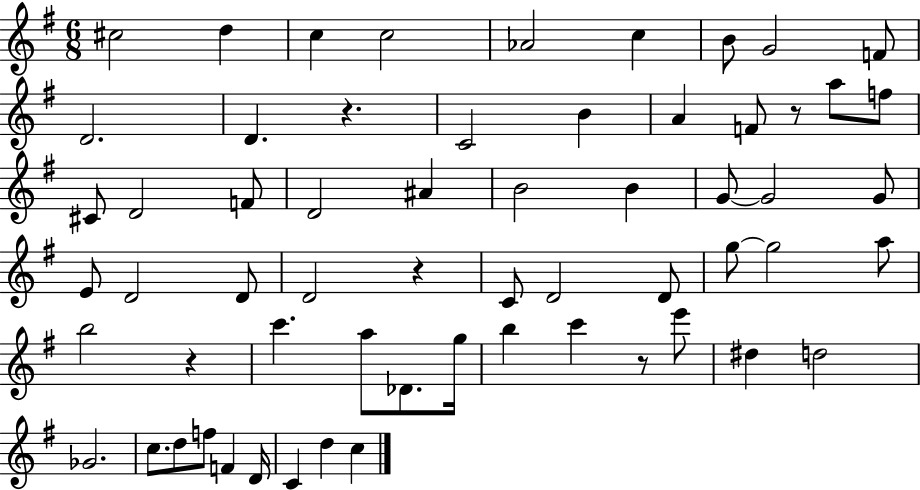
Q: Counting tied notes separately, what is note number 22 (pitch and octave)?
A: A#4